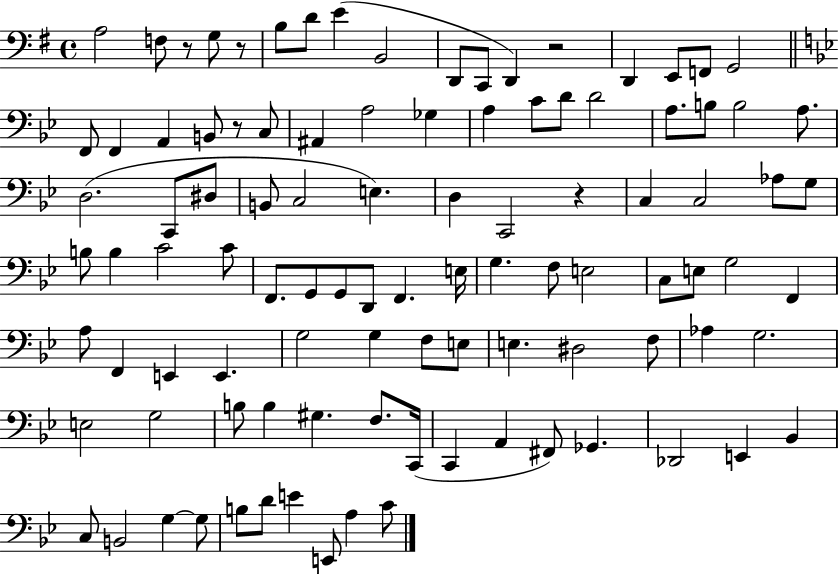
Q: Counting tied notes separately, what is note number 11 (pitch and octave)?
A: D2